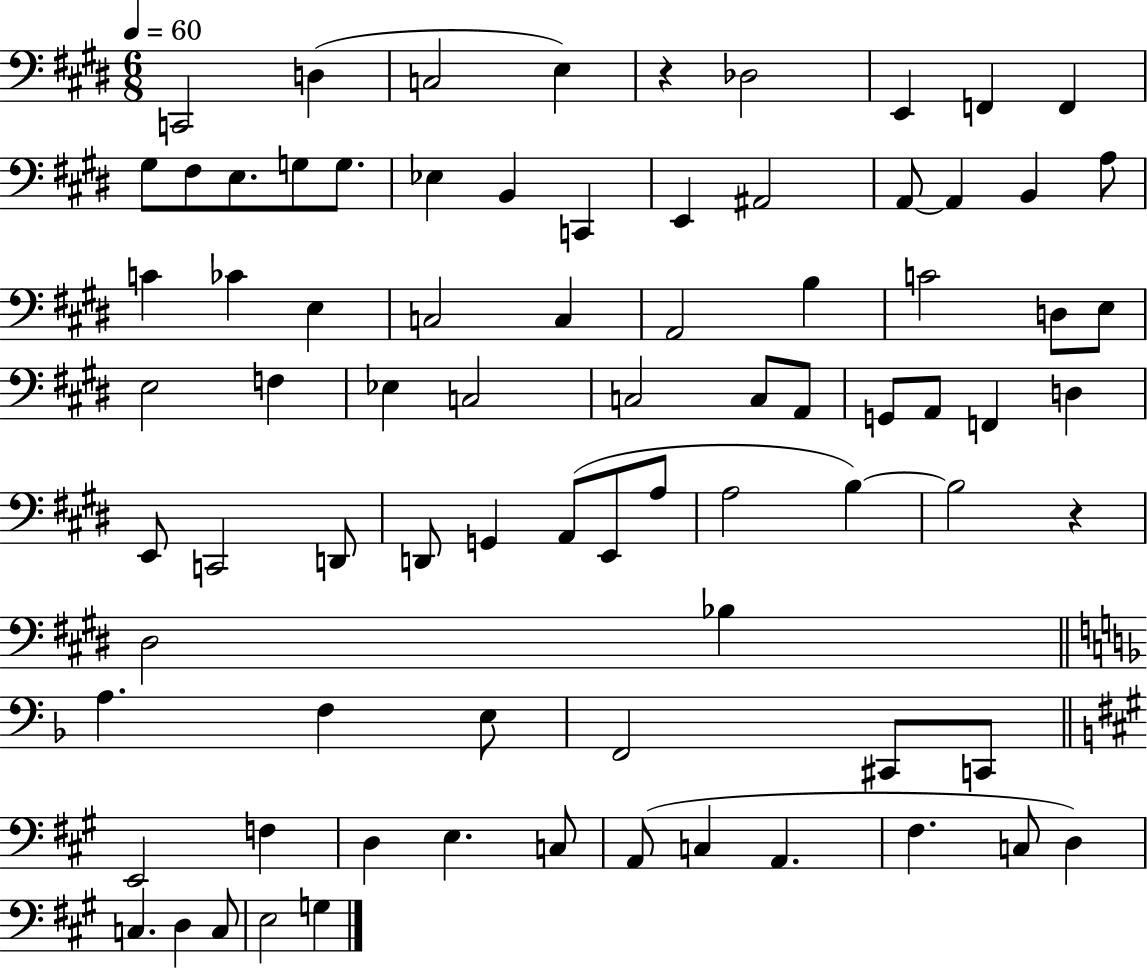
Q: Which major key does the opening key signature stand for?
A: E major